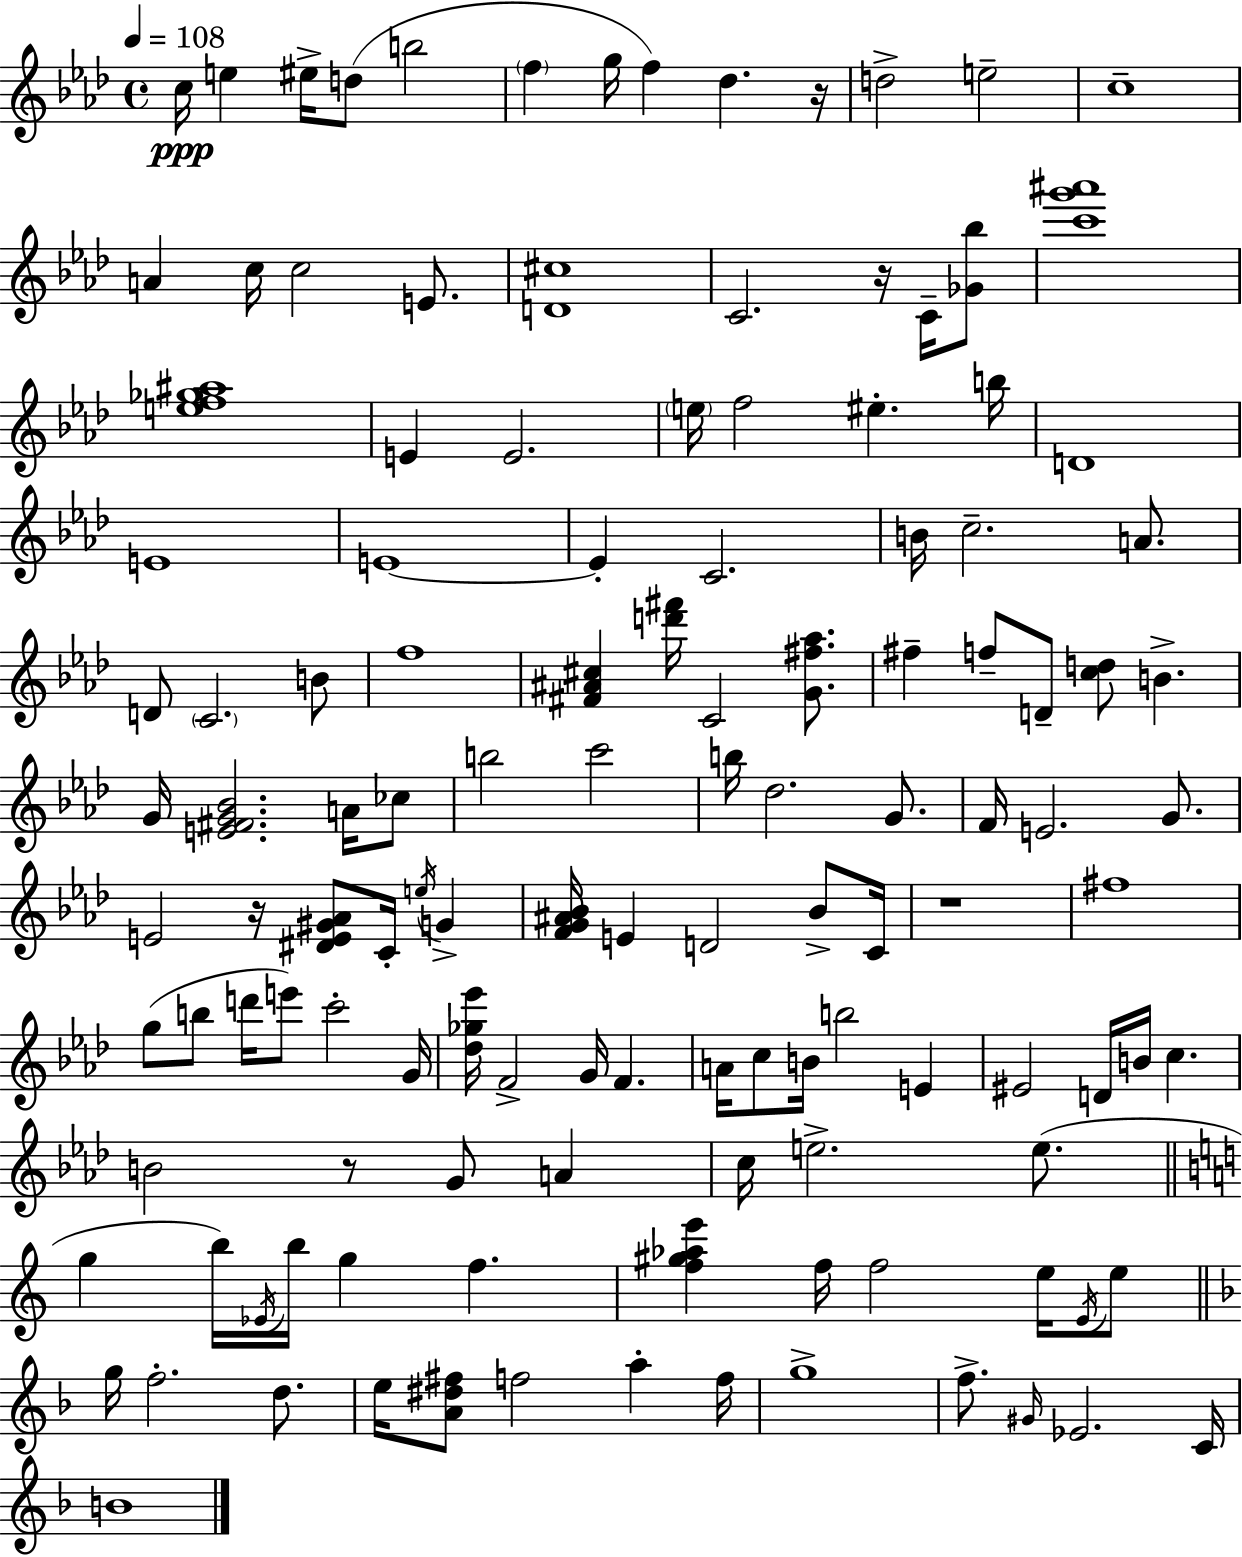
{
  \clef treble
  \time 4/4
  \defaultTimeSignature
  \key aes \major
  \tempo 4 = 108
  c''16\ppp e''4 eis''16-> d''8( b''2 | \parenthesize f''4 g''16 f''4) des''4. r16 | d''2-> e''2-- | c''1-- | \break a'4 c''16 c''2 e'8. | <d' cis''>1 | c'2. r16 c'16-- <ges' bes''>8 | <c''' g''' ais'''>1 | \break <e'' f'' ges'' ais''>1 | e'4 e'2. | \parenthesize e''16 f''2 eis''4.-. b''16 | d'1 | \break e'1 | e'1~ | e'4-. c'2. | b'16 c''2.-- a'8. | \break d'8 \parenthesize c'2. b'8 | f''1 | <fis' ais' cis''>4 <d''' fis'''>16 c'2 <g' fis'' aes''>8. | fis''4-- f''8-- d'8-- <c'' d''>8 b'4.-> | \break g'16 <e' fis' g' bes'>2. a'16 ces''8 | b''2 c'''2 | b''16 des''2. g'8. | f'16 e'2. g'8. | \break e'2 r16 <dis' e' gis' aes'>8 c'16-. \acciaccatura { e''16 } g'4-> | <f' g' ais' bes'>16 e'4 d'2 bes'8-> c'16 | r1 | fis''1 | \break g''8( b''8 d'''16 e'''8) c'''2-. g'16 | <des'' ges'' ees'''>16 f'2-> g'16 f'4. | a'16 c''8 b'16 b''2 e'4 | eis'2 d'16 b'16 c''4. | \break b'2 r8 g'8 a'4 | c''16 e''2.-> e''8.( | \bar "||" \break \key a \minor g''4 b''16) \acciaccatura { ees'16 } b''16 g''4 f''4. | <f'' gis'' aes'' e'''>4 f''16 f''2 e''16 \acciaccatura { e'16 } e''8 | \bar "||" \break \key f \major g''16 f''2.-. d''8. | e''16 <a' dis'' fis''>8 f''2 a''4-. f''16 | g''1-> | f''8.-> \grace { gis'16 } ees'2. c'16 | \break b'1 | \bar "|."
}